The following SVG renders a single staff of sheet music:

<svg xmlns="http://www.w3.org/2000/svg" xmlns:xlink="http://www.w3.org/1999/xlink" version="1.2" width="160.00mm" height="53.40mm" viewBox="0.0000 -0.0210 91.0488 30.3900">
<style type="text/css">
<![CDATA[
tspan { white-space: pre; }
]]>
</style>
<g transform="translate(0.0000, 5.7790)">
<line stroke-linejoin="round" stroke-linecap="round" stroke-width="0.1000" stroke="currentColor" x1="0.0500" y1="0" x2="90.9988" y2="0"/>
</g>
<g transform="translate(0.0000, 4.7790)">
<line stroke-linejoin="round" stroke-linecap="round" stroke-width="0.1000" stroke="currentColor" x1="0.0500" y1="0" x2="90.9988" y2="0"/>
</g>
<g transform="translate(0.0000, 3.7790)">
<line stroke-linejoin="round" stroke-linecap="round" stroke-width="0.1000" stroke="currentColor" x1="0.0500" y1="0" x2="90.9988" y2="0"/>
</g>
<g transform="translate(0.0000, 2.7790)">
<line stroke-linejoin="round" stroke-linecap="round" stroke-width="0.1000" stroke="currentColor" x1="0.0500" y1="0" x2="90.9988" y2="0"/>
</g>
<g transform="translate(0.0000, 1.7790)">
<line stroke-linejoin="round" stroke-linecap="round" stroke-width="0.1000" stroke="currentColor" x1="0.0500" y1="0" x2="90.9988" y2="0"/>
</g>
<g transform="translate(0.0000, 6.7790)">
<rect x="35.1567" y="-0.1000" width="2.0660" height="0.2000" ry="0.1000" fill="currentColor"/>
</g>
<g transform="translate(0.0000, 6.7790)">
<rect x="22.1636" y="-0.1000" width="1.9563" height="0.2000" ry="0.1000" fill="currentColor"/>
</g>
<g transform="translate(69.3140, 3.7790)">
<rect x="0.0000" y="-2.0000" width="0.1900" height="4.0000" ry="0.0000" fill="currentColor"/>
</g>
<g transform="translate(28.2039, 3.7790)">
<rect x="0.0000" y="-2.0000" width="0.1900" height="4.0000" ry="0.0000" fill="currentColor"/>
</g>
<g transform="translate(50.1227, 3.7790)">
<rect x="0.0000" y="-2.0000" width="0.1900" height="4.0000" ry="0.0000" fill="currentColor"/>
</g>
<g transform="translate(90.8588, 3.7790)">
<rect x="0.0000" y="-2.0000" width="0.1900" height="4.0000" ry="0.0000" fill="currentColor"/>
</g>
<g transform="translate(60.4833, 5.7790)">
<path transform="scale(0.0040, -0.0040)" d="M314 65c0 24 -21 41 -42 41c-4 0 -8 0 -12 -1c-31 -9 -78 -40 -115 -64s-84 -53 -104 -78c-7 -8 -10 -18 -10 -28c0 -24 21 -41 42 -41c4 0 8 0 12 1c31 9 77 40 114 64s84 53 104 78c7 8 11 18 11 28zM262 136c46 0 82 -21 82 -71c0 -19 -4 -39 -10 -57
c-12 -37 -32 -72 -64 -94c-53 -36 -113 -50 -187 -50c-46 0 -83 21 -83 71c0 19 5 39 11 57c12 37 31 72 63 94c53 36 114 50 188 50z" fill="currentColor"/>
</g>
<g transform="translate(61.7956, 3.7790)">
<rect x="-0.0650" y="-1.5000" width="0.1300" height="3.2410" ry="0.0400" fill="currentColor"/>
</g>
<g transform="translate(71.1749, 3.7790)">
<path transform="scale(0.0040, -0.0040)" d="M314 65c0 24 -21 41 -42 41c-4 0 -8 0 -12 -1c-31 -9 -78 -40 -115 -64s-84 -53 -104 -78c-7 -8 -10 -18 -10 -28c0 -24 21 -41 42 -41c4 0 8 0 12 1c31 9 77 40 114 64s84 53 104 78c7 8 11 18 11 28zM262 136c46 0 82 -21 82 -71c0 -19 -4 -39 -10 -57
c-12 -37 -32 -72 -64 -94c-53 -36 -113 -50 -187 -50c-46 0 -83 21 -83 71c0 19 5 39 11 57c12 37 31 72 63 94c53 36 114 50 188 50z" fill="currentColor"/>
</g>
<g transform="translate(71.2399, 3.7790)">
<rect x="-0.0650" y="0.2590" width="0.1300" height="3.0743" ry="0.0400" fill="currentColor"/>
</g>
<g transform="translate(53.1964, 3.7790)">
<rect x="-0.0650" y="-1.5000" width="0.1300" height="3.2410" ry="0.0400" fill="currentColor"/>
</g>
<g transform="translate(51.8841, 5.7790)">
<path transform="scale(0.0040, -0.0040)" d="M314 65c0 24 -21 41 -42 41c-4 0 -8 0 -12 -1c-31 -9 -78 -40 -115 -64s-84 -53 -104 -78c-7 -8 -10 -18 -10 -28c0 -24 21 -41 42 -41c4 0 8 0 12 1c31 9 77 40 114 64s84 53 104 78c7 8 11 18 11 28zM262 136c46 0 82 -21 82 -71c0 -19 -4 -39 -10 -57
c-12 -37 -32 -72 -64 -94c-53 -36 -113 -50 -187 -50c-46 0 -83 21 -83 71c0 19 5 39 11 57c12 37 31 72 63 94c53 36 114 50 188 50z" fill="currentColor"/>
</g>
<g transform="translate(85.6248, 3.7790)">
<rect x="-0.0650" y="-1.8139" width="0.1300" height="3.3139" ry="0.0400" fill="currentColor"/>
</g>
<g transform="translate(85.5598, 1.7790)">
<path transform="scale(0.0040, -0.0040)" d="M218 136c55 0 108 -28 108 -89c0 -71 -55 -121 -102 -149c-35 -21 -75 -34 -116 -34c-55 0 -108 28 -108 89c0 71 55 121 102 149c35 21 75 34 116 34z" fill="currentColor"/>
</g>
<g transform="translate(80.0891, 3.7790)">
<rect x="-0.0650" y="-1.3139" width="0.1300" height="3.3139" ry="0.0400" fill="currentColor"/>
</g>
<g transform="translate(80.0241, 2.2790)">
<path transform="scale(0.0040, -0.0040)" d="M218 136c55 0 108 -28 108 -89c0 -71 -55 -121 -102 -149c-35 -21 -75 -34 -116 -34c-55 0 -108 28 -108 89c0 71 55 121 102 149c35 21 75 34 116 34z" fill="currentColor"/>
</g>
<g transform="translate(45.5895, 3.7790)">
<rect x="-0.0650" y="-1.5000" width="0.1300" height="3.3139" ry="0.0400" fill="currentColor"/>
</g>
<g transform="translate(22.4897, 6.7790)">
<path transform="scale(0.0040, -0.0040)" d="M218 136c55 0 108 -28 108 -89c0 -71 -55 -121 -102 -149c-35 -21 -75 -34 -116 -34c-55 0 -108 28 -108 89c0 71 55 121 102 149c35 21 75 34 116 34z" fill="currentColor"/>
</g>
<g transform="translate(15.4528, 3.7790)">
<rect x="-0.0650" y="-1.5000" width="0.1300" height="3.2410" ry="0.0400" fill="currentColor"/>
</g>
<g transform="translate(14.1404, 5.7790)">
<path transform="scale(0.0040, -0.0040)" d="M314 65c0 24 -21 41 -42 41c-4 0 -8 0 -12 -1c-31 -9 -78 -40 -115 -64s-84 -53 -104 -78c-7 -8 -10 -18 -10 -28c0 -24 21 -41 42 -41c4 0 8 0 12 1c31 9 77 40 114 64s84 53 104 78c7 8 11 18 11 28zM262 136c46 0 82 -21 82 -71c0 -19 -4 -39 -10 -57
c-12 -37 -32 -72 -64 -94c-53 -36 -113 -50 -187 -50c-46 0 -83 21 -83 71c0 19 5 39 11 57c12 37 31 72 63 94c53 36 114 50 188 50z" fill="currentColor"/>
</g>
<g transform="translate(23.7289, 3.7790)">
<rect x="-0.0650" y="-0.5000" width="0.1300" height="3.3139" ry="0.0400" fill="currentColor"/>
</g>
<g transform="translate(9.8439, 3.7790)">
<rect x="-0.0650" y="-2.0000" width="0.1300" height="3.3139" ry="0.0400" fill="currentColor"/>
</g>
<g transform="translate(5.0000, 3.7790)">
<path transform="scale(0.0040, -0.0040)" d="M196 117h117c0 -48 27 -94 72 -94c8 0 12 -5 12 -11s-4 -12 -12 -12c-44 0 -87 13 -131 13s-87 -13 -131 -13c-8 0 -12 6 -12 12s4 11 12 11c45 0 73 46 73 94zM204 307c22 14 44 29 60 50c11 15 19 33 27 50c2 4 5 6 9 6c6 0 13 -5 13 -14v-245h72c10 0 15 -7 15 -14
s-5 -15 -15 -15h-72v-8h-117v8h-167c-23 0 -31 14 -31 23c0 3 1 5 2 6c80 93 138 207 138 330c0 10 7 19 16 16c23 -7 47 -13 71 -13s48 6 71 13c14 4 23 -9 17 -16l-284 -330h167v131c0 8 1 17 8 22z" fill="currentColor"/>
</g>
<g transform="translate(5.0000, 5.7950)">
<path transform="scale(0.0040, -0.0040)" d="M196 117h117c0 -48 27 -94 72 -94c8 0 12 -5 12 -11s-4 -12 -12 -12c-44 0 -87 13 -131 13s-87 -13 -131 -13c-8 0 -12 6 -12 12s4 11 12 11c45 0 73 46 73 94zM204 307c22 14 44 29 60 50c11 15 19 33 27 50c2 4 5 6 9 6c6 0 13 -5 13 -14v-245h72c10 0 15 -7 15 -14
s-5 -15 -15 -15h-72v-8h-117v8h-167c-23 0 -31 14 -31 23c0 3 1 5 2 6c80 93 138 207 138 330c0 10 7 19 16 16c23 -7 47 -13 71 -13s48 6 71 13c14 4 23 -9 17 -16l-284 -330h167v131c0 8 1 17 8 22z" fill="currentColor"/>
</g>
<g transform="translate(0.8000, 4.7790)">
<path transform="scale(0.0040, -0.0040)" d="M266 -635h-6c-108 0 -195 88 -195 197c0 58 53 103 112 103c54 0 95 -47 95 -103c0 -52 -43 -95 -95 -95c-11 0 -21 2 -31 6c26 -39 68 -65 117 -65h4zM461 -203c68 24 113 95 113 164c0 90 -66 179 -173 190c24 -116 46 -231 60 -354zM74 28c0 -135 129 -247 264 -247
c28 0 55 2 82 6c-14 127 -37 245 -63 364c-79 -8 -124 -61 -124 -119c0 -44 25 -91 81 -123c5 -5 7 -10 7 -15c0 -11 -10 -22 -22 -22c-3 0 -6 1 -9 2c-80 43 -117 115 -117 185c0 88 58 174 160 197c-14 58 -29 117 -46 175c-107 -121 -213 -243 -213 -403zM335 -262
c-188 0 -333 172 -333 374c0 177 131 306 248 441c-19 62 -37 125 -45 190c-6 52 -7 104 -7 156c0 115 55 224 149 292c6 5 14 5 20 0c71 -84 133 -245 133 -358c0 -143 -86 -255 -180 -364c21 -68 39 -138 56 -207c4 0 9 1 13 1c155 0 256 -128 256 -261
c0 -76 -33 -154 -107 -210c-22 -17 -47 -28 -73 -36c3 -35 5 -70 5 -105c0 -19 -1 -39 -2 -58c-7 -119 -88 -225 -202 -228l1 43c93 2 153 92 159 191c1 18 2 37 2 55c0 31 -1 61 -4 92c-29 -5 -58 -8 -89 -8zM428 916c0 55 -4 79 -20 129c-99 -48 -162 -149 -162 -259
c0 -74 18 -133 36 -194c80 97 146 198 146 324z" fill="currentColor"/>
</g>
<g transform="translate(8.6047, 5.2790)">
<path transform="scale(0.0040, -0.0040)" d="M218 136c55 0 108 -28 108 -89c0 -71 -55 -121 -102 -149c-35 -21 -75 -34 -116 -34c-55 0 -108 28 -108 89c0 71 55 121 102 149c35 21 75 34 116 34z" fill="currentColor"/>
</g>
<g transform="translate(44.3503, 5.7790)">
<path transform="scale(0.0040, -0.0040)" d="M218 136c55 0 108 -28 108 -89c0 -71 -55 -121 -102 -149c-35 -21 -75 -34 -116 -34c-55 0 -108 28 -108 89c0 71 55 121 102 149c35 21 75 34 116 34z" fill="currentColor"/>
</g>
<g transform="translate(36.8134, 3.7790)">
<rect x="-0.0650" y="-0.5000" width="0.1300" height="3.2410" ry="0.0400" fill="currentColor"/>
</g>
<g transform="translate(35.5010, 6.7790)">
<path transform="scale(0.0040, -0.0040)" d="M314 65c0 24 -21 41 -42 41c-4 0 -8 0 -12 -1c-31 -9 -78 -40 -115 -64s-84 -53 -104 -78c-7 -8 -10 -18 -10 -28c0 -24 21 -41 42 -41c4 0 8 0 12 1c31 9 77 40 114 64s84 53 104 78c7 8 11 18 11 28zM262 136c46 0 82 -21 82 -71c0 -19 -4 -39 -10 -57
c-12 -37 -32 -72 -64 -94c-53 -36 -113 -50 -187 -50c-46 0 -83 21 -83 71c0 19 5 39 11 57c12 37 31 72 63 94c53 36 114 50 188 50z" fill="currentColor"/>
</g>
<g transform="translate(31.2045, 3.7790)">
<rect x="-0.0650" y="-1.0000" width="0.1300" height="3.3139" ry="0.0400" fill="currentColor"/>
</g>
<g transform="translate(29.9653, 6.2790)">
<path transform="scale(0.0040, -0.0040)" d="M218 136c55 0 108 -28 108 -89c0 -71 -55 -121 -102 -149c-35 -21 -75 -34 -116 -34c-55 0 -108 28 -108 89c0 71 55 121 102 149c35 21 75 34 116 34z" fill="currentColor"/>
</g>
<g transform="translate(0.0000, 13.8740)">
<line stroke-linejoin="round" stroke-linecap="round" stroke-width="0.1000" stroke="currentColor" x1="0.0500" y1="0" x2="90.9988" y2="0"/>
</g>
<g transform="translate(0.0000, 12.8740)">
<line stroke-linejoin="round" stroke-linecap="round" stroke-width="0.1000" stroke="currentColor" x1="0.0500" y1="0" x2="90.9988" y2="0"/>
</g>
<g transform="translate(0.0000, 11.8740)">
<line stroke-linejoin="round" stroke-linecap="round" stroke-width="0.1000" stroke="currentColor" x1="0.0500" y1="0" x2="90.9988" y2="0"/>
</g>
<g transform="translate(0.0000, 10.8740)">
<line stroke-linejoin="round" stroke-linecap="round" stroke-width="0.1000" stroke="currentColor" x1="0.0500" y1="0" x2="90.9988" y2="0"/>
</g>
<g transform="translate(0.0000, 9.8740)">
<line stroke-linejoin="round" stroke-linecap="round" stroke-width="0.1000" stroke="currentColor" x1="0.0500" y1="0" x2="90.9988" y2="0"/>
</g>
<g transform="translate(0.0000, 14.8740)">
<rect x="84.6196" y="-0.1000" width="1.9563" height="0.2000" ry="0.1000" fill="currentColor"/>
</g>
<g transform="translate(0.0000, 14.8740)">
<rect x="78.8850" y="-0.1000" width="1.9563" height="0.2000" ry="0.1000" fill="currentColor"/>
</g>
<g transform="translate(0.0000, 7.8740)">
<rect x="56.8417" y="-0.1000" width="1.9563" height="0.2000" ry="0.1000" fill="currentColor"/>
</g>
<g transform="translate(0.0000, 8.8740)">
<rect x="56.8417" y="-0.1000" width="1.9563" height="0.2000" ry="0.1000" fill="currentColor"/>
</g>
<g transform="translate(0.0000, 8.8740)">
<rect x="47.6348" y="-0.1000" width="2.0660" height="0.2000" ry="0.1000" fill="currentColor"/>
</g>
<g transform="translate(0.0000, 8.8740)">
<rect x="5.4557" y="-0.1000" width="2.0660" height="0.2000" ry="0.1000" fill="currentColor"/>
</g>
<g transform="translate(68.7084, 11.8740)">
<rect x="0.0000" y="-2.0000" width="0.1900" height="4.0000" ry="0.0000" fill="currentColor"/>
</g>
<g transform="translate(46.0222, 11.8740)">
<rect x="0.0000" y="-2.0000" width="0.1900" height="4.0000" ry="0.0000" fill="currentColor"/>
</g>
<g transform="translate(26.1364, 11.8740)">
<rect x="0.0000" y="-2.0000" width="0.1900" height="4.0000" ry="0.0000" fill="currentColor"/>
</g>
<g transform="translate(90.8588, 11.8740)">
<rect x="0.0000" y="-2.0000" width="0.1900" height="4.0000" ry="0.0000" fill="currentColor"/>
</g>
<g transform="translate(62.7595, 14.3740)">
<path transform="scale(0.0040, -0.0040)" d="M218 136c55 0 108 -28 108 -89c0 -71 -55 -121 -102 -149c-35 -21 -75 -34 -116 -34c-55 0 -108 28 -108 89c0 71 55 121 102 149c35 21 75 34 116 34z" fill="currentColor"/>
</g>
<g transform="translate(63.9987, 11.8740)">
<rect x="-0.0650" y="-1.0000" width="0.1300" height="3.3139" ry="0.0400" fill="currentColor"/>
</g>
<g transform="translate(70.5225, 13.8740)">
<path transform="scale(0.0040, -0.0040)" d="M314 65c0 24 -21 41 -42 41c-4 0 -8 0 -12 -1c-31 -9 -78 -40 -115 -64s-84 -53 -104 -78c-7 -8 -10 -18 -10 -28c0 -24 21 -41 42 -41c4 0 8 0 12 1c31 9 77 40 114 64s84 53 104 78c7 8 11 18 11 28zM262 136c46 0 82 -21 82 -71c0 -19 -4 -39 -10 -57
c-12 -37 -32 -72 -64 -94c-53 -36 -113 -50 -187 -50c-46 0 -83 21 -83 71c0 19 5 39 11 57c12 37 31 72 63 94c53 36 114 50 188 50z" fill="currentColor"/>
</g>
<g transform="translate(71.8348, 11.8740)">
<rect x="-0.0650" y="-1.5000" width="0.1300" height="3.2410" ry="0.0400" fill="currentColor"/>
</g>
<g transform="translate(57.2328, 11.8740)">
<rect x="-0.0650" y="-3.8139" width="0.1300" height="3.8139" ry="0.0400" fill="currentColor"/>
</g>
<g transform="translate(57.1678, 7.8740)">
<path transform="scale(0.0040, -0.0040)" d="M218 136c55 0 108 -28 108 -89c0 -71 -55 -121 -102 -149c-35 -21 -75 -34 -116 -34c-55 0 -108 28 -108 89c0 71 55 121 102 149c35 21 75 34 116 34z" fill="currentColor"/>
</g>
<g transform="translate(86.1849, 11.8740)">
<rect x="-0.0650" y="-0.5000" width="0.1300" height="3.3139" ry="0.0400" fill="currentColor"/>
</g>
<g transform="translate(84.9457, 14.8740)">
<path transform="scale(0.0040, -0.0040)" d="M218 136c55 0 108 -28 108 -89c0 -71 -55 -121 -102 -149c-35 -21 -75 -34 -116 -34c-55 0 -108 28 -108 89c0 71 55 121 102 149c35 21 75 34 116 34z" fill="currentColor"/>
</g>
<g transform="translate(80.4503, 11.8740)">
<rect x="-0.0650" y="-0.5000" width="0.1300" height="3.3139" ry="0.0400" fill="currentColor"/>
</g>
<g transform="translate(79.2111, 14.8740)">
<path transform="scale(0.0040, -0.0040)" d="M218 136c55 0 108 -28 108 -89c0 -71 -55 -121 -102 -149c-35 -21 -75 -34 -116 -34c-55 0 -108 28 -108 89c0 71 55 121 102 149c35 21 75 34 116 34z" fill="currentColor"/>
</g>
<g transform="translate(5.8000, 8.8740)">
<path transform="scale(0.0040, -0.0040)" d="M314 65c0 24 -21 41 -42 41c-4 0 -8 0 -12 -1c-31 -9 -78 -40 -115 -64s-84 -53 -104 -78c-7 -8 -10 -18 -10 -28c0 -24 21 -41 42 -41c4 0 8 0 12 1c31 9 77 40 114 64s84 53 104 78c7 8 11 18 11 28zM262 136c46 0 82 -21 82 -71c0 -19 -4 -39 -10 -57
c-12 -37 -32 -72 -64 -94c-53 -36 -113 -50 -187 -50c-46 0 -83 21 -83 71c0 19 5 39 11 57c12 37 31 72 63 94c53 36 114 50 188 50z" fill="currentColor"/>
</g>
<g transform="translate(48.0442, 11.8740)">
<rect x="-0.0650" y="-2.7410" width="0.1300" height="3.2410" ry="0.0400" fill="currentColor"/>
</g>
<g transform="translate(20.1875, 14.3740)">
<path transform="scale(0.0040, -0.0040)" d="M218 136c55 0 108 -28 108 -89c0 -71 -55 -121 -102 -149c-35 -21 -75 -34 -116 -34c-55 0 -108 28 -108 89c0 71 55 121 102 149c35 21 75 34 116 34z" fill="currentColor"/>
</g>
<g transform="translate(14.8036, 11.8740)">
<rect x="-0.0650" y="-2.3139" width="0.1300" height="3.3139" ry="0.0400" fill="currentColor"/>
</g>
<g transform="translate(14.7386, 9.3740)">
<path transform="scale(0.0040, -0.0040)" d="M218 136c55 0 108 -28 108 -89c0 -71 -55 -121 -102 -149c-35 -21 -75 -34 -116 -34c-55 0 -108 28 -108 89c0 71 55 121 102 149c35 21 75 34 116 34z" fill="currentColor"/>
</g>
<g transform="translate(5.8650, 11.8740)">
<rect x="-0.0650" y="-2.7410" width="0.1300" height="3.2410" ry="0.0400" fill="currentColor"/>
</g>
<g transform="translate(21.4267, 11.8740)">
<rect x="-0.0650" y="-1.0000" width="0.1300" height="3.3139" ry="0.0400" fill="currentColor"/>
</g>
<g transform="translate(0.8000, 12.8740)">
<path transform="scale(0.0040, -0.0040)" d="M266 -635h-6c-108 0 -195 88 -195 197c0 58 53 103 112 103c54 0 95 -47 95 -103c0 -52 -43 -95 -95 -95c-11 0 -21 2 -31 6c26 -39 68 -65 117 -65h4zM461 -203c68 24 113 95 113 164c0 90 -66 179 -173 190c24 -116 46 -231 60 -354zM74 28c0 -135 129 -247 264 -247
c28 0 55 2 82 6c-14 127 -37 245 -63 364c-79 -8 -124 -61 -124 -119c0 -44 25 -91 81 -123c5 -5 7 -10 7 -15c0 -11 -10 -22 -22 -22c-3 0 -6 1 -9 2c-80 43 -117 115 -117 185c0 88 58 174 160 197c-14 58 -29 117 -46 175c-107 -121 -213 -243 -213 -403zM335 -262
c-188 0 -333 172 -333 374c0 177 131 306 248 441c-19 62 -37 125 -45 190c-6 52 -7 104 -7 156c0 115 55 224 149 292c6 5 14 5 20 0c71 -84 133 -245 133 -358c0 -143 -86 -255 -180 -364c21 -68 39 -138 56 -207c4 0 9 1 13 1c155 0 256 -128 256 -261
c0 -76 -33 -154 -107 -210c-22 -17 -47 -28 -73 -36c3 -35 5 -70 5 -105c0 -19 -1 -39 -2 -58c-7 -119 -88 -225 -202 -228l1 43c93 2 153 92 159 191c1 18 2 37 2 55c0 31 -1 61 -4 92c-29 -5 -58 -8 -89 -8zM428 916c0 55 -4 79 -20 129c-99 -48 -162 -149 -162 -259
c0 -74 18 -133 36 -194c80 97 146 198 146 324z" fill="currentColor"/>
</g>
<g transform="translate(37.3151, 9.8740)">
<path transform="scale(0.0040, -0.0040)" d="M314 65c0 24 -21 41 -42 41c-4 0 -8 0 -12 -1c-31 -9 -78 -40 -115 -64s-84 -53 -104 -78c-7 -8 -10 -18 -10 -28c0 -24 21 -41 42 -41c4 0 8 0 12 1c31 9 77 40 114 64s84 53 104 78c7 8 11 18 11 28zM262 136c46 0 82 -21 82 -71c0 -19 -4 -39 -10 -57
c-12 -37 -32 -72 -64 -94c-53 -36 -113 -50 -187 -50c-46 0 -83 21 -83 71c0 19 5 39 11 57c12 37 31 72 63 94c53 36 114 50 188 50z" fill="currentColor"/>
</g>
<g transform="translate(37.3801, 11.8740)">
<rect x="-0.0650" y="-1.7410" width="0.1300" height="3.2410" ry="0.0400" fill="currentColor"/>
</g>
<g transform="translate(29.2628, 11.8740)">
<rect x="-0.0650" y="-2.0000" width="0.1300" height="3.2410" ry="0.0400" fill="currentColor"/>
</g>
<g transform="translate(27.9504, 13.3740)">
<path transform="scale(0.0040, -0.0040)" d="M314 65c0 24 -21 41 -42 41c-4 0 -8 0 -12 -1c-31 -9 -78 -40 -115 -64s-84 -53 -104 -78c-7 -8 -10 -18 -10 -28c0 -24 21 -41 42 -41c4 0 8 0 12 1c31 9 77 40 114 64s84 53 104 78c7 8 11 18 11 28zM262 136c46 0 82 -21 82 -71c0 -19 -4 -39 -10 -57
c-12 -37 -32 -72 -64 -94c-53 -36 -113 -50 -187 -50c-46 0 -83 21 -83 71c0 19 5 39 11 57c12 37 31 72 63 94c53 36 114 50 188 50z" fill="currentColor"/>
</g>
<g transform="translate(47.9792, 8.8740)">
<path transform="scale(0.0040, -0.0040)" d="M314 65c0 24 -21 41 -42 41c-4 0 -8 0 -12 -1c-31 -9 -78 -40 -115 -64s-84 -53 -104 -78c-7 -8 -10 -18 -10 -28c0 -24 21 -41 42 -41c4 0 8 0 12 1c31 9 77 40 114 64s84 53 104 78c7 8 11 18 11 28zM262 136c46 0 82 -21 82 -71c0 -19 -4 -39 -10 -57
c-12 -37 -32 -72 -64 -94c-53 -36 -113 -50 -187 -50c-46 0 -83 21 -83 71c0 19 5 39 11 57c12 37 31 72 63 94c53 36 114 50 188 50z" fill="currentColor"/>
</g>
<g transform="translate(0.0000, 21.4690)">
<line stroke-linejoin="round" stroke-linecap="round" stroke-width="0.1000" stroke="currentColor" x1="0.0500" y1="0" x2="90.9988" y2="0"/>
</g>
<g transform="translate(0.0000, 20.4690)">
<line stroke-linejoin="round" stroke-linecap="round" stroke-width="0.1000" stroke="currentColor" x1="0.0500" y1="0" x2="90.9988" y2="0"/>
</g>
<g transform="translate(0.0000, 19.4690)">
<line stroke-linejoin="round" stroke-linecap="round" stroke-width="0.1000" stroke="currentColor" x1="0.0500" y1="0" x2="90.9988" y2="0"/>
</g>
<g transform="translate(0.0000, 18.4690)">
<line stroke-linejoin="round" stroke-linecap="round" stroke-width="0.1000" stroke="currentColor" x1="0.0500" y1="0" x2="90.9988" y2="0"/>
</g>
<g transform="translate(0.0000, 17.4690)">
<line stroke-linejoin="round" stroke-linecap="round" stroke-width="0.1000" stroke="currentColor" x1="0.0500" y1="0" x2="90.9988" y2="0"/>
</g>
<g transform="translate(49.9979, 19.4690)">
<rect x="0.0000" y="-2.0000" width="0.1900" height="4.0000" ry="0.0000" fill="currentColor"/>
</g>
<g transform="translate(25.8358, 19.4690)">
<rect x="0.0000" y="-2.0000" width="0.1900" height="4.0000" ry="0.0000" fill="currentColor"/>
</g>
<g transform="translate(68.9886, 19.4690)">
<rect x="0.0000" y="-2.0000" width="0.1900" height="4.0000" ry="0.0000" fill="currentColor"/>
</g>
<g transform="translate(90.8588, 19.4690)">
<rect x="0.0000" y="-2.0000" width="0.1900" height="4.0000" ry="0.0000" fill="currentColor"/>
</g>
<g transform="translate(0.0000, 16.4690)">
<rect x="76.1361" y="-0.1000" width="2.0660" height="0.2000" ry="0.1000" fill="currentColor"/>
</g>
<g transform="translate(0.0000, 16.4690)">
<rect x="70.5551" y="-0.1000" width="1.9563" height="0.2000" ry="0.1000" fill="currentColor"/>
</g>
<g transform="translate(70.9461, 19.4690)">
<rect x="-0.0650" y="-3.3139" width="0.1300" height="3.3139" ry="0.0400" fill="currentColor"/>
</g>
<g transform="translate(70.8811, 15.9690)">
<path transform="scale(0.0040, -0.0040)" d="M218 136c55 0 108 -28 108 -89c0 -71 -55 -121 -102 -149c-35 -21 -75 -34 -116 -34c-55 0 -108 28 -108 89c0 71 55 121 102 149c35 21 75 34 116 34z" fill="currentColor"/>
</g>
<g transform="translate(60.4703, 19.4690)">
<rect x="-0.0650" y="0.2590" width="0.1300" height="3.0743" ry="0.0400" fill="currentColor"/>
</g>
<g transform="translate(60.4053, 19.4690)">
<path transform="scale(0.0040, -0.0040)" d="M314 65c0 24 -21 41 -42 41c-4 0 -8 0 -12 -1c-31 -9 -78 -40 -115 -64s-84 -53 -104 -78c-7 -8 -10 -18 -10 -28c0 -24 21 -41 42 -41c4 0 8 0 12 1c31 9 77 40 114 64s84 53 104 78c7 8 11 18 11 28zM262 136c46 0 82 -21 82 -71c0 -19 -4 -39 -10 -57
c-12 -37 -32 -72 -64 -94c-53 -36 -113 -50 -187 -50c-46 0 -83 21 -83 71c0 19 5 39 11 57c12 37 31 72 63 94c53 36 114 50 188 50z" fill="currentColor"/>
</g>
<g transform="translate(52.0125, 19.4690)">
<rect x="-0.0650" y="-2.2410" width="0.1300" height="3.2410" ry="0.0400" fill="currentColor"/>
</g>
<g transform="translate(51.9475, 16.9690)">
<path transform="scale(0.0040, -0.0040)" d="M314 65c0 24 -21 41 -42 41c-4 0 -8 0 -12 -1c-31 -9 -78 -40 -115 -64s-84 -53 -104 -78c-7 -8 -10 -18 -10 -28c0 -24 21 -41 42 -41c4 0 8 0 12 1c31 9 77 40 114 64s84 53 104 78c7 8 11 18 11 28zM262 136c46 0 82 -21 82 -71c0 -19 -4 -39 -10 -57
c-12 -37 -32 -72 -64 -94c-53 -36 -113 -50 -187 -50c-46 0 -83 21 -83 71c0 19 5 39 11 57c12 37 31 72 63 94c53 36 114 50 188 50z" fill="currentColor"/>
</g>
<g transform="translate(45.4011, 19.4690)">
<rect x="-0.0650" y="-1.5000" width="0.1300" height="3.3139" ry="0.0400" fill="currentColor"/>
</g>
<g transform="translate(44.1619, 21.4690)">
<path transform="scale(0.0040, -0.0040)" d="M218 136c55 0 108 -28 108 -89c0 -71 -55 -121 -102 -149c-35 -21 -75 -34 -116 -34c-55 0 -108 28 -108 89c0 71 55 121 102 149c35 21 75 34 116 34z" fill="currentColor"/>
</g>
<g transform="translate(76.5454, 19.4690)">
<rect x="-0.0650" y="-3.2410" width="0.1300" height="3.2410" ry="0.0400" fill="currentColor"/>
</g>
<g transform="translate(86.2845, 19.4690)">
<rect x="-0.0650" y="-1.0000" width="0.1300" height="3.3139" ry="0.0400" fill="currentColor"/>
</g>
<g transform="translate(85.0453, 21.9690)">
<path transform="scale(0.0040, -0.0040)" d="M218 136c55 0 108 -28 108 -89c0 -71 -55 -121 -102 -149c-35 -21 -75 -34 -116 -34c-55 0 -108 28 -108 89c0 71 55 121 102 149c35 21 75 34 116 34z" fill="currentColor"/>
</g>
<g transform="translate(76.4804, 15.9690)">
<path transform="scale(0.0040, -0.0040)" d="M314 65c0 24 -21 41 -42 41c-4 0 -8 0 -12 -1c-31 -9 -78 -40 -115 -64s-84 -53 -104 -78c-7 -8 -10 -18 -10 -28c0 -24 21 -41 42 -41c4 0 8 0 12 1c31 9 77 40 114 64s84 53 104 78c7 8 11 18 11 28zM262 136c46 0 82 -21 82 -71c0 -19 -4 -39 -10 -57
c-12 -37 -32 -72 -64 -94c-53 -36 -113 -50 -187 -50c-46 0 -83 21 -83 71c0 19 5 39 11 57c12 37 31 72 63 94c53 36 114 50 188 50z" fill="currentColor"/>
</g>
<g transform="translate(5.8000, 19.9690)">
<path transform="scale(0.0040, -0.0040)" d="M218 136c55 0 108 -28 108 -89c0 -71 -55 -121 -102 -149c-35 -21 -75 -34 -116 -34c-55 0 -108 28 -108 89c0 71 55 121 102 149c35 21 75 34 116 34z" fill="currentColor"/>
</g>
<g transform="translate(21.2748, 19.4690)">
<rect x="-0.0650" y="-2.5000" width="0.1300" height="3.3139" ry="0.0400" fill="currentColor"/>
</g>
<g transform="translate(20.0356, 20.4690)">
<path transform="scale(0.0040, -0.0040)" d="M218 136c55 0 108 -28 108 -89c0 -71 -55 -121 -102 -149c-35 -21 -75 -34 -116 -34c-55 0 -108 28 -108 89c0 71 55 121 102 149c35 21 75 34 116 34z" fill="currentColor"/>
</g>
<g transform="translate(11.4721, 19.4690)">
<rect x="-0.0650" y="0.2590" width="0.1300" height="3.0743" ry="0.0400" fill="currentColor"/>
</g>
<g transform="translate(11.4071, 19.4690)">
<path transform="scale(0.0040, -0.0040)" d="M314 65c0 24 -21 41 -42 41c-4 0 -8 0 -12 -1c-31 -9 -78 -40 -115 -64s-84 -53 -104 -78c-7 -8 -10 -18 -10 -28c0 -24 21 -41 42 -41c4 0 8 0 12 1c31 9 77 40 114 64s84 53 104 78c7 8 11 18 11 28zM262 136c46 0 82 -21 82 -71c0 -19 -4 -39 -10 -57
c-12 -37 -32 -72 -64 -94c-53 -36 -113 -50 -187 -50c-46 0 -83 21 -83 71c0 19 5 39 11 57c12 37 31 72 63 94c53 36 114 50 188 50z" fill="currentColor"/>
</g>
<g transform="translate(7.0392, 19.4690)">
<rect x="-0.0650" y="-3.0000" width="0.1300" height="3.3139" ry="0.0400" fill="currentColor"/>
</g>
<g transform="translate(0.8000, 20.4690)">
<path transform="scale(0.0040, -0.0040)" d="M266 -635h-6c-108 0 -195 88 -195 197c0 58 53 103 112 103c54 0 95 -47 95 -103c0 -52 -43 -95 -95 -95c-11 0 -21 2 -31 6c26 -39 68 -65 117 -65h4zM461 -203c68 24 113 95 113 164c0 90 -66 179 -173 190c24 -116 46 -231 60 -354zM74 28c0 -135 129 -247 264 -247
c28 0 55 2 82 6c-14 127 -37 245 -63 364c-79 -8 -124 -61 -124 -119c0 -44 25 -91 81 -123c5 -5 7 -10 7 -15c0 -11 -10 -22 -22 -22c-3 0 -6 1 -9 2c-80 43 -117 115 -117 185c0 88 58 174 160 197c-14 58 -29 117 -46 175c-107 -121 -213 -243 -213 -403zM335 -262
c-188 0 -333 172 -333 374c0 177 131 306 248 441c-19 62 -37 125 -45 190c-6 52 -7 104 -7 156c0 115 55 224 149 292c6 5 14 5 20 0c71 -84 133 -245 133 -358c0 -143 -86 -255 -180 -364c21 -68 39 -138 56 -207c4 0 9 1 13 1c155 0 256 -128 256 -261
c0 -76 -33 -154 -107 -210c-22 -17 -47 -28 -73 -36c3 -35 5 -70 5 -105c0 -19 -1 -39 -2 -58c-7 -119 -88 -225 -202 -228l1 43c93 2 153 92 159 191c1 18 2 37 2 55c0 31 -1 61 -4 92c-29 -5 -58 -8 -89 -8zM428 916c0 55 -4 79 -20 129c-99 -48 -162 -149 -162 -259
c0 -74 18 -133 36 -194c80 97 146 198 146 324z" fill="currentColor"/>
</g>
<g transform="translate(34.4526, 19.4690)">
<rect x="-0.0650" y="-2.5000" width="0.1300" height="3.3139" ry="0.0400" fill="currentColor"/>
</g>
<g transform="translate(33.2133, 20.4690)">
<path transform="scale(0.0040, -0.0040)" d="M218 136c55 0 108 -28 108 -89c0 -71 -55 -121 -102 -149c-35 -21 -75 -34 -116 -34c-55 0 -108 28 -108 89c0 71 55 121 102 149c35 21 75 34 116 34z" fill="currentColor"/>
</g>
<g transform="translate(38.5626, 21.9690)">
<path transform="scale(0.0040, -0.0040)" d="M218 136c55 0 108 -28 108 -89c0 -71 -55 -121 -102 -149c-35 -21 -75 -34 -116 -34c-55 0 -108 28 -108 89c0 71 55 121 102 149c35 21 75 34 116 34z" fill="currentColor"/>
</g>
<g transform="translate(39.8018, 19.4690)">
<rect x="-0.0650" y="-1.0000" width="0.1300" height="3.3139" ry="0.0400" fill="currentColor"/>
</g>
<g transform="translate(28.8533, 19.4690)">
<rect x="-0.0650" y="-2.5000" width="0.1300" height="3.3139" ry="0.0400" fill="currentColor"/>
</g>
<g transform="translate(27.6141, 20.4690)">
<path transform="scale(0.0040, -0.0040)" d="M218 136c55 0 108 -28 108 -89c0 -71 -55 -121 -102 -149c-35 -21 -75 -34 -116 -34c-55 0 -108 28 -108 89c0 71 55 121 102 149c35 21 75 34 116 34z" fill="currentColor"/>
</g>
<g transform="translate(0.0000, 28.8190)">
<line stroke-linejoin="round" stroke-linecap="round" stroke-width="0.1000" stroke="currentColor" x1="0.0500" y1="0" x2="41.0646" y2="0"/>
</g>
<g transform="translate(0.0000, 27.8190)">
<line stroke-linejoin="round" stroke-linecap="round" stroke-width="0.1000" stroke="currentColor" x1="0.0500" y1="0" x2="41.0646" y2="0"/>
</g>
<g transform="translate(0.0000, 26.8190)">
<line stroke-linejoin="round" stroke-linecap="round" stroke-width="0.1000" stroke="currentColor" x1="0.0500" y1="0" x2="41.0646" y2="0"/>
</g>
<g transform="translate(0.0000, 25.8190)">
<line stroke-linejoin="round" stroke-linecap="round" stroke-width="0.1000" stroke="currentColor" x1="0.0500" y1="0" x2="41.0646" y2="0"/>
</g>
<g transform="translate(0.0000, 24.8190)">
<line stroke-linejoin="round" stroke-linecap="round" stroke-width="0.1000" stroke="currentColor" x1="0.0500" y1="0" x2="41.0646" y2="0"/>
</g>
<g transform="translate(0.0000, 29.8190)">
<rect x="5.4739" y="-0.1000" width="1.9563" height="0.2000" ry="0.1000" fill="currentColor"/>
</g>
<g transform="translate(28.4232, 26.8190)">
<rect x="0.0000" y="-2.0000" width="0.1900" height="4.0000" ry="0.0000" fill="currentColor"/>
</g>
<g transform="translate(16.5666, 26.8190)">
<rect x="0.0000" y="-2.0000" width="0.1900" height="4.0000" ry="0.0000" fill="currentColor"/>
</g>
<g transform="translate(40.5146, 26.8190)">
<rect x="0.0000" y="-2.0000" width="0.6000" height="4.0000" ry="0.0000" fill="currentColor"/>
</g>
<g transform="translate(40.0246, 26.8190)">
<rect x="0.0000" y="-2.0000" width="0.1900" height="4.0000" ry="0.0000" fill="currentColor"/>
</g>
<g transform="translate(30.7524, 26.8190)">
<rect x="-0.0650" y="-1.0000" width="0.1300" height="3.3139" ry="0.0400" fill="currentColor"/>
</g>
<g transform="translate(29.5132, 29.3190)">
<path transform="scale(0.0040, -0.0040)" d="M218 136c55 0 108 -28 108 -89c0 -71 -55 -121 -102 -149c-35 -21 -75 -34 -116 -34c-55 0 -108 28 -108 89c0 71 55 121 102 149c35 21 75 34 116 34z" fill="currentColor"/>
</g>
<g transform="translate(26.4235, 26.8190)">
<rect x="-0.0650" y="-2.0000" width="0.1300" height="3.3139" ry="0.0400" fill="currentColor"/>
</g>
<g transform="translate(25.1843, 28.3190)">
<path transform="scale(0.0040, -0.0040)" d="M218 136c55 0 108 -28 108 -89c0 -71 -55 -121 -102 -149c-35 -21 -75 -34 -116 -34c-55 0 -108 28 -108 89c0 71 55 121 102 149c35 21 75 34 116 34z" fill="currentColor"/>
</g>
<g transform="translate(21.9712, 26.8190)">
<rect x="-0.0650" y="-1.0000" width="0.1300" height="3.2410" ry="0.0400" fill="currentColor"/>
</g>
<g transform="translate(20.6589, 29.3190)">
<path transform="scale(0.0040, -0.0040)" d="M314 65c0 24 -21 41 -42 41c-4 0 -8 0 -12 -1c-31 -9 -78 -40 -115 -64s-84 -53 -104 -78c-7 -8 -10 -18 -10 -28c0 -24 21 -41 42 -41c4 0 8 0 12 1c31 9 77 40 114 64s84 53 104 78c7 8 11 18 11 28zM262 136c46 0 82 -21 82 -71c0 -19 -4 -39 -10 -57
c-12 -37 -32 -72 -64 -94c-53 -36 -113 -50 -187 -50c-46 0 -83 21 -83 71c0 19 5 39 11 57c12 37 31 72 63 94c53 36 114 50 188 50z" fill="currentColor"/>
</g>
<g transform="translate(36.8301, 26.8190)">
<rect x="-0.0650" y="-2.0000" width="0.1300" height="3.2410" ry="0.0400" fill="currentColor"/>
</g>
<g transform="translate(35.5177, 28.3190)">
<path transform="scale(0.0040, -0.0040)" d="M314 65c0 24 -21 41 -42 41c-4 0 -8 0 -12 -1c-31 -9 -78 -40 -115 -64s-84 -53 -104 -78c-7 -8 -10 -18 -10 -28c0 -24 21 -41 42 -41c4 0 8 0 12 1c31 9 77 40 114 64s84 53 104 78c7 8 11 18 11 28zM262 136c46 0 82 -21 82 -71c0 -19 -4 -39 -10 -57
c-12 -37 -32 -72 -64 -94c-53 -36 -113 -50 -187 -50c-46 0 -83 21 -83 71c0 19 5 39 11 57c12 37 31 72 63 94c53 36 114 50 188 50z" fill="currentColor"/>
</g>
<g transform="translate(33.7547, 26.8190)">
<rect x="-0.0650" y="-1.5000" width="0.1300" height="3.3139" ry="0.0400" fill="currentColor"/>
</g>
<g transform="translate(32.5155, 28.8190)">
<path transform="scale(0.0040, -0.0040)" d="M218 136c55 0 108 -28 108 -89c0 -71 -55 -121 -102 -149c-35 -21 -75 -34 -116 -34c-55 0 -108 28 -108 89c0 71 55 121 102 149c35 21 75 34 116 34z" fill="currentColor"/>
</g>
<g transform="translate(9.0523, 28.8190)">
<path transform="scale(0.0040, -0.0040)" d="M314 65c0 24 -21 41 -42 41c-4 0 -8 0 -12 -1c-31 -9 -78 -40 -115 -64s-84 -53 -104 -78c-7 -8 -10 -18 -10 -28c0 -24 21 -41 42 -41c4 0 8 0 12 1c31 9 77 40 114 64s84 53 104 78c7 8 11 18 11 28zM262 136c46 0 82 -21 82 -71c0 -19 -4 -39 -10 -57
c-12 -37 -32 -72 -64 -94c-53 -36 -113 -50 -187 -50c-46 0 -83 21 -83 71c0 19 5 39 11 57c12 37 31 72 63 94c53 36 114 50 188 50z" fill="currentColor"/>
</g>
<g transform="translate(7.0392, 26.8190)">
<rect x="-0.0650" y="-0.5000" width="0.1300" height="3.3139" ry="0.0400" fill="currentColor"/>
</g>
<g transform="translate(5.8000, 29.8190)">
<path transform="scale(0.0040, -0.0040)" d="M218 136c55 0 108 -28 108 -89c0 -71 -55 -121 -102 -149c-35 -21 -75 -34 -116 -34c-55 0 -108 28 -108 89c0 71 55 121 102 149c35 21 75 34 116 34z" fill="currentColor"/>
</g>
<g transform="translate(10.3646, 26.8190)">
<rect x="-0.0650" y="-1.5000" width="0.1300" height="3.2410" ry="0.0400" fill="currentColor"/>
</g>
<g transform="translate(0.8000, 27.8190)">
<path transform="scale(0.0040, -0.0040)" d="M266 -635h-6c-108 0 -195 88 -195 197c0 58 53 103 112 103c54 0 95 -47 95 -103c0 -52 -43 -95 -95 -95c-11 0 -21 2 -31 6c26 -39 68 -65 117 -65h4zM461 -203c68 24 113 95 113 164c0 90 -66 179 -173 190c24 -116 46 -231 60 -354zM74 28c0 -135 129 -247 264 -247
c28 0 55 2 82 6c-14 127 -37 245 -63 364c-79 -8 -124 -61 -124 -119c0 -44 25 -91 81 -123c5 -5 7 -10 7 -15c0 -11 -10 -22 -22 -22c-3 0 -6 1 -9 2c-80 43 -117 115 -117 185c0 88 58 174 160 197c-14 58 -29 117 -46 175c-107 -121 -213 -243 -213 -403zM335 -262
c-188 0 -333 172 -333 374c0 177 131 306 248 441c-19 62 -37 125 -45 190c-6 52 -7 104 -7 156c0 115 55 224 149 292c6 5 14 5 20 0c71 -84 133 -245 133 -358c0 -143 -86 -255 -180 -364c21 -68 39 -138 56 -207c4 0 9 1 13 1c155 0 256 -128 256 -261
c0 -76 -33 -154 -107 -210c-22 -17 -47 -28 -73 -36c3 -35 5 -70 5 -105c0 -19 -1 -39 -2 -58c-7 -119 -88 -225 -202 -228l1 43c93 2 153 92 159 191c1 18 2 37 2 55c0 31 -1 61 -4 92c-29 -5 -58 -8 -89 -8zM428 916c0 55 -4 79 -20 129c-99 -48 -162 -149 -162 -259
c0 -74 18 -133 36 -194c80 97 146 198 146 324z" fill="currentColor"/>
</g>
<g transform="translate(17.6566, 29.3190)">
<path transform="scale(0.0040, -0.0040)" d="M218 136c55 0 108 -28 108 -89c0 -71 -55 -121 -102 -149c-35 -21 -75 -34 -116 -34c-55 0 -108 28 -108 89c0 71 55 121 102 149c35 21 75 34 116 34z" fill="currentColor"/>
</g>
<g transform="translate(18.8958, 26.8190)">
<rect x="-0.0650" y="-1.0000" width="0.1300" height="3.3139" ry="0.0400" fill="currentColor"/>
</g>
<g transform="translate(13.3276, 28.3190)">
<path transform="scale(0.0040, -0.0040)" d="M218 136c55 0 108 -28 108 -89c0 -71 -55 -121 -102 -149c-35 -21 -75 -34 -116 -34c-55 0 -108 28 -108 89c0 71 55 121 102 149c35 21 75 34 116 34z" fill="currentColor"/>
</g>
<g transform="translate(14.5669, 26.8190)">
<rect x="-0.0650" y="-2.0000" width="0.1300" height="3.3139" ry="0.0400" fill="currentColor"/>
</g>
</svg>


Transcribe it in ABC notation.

X:1
T:
M:4/4
L:1/8
K:C
F2 E4 C2 | D2 C4 E2 | E4 E4 | B4 e2 f2 |
a4 g2 D2 | F4 f4 | a4 c'2 D2 | E4 C2 C2 |
A2 B4 G2 | G2 G2 D2 E2 | g4 B4 | b2 b4 D2 |
C2 E4 F2 | D2 D4 F2 | D2 E2 F4 |]